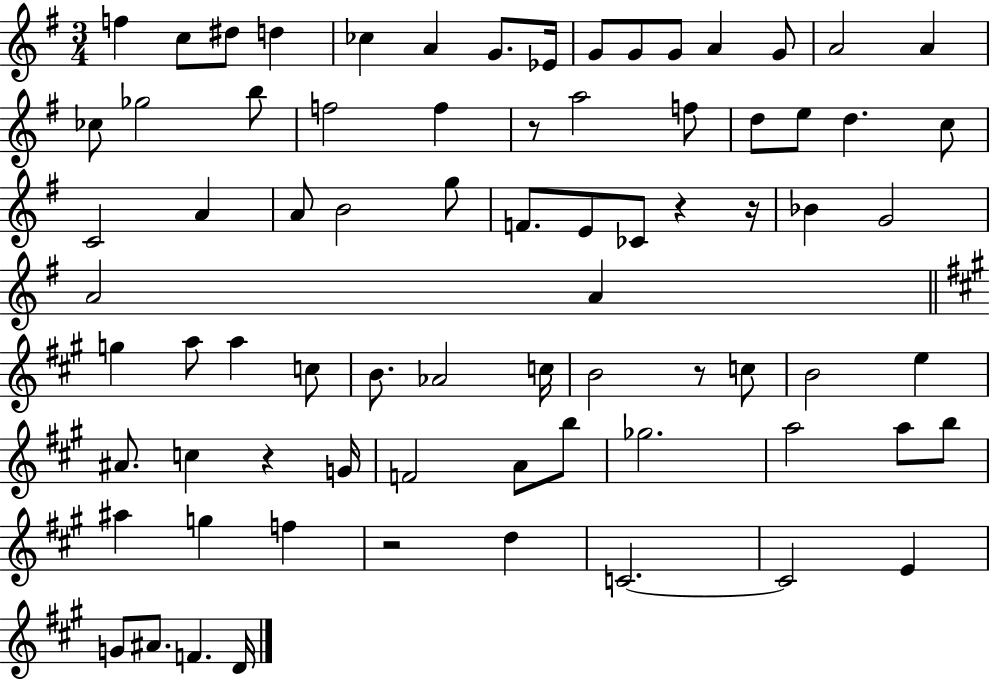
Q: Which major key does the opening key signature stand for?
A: G major